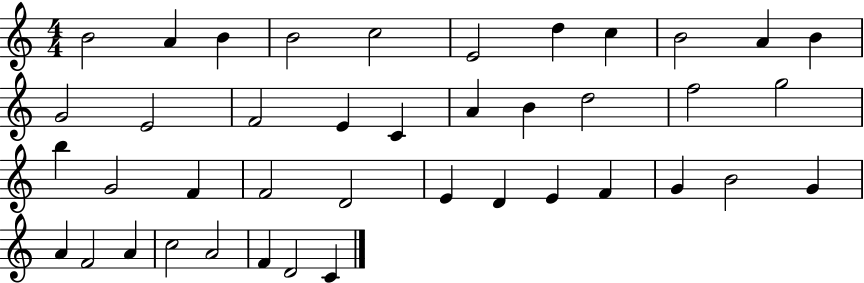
{
  \clef treble
  \numericTimeSignature
  \time 4/4
  \key c \major
  b'2 a'4 b'4 | b'2 c''2 | e'2 d''4 c''4 | b'2 a'4 b'4 | \break g'2 e'2 | f'2 e'4 c'4 | a'4 b'4 d''2 | f''2 g''2 | \break b''4 g'2 f'4 | f'2 d'2 | e'4 d'4 e'4 f'4 | g'4 b'2 g'4 | \break a'4 f'2 a'4 | c''2 a'2 | f'4 d'2 c'4 | \bar "|."
}